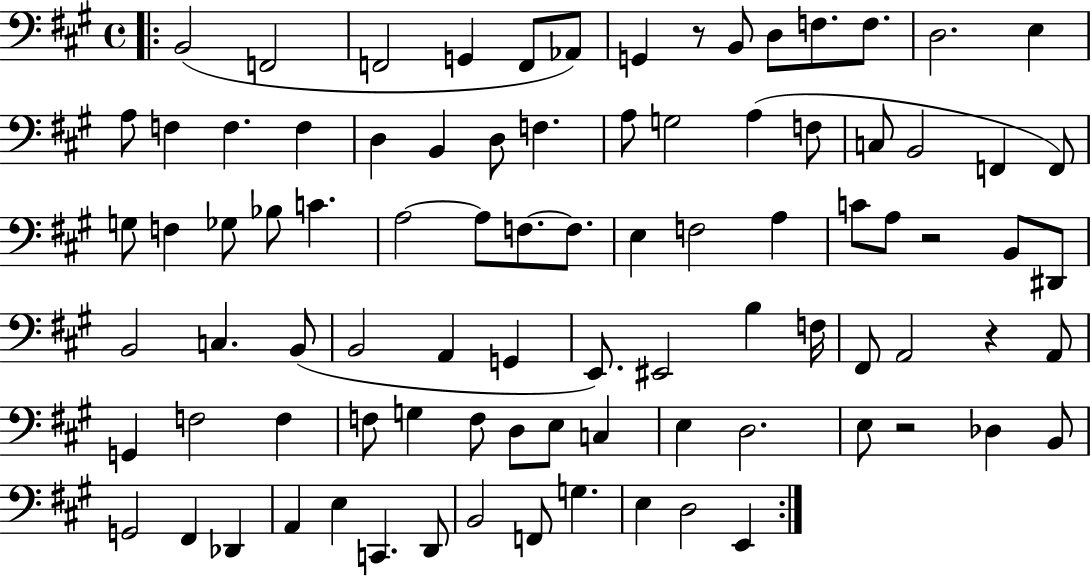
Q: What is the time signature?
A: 4/4